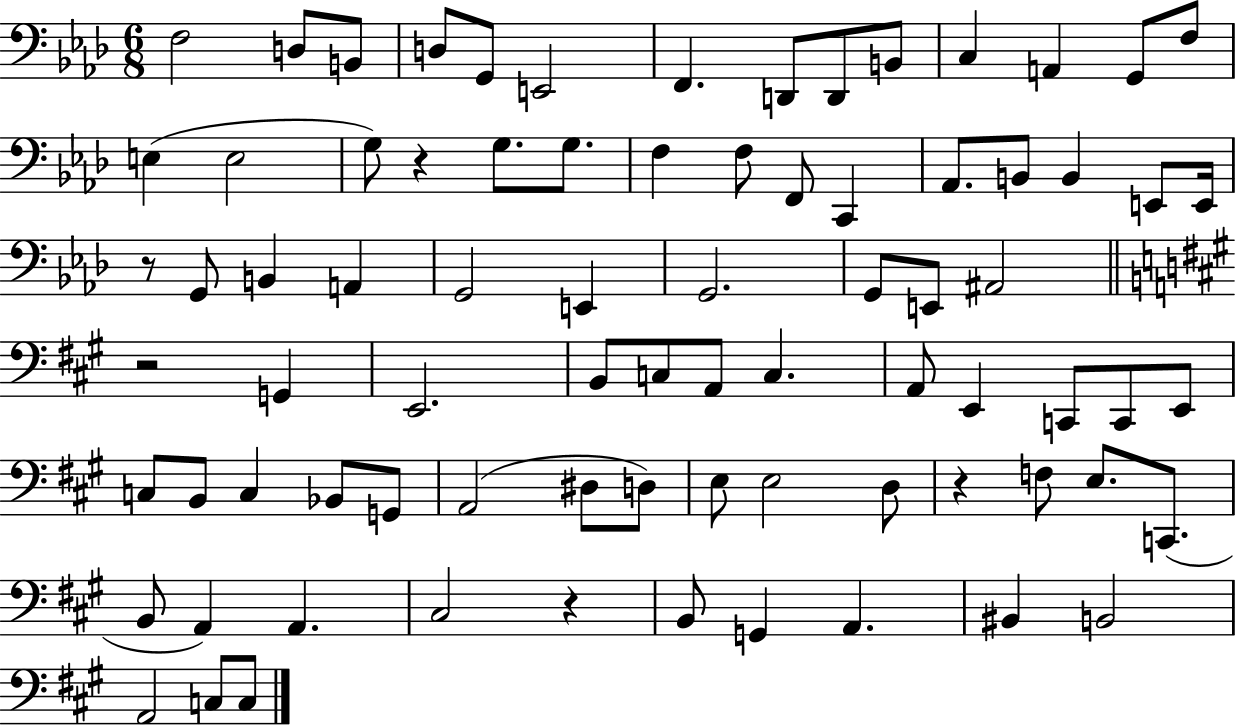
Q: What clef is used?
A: bass